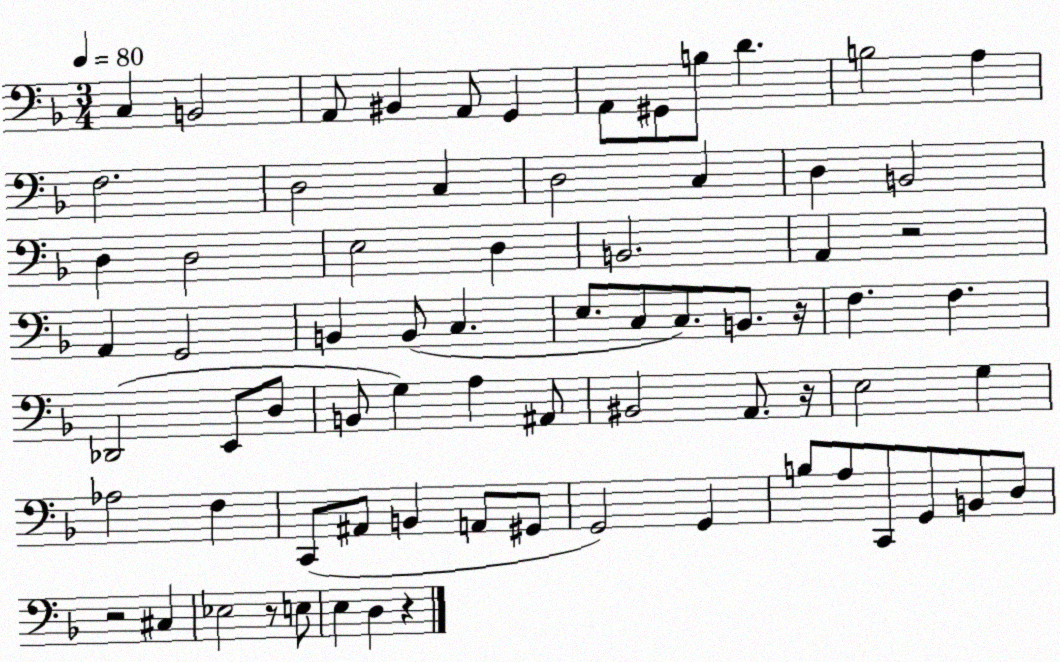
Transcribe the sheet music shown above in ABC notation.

X:1
T:
M:3/4
L:1/8
Q:1/4=80
K:F clef=bass
C,2 =B,,4 | A,, ^B,,2 A,, G,,2 | A,, ^G,, =B, D3 | =B,4 A,2 |
F,6 | D,4 C,2 | D,4 C,2 | D,2 =B,,4 |
D,2 D,4 | E,4 D,2 | =B,,6 | A,,2 z4 |
A,,2 G,,4 | =B,,2 (=B,, C,3 | E,3/2 C, C,3/2) =B,,3/2 z/2 | F,3 F,3 |
(_D,,4 E,, =D, | =B,, G,2) A,2 ^A,, | ^B,,4 A,,3/2 z/2 | E,4 G,2 |
_A,4 F,2 | (C,, ^A,, =B,,2 =A,, ^G,, | G,,4) G,,2 | =B, A, C,, G,, =B,, D, |
z4 ^C,2 | _E,4 z =E, | E,2 D,2 z2 |]